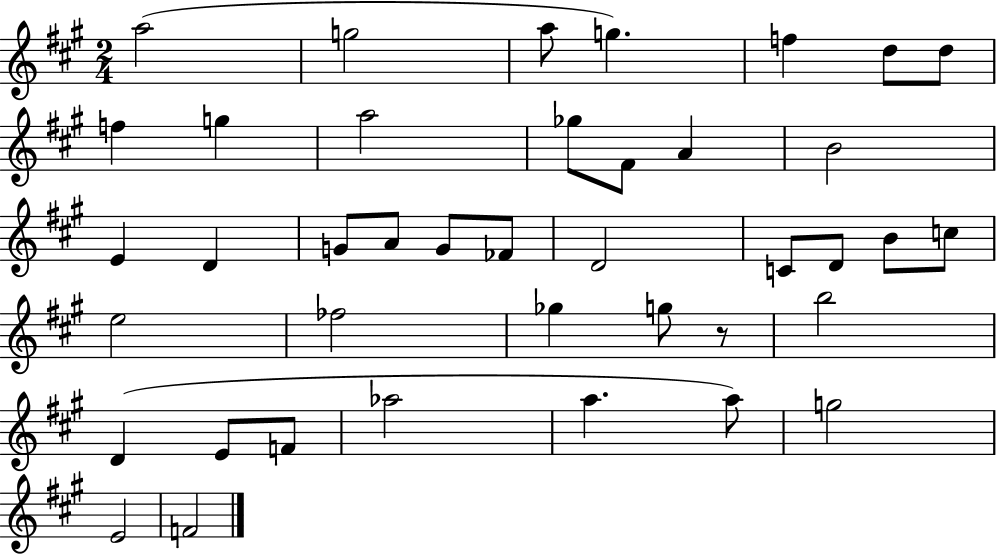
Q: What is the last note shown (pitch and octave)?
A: F4